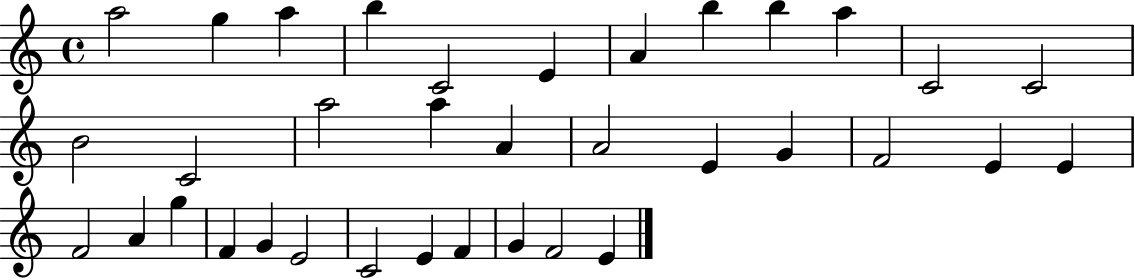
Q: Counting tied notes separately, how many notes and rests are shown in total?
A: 35